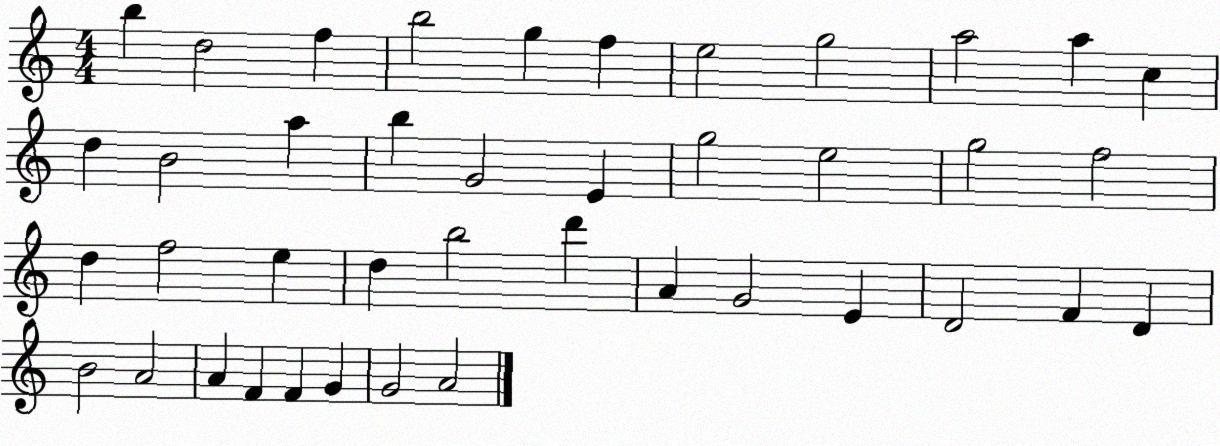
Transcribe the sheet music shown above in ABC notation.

X:1
T:
M:4/4
L:1/8
K:C
b2 d4 f2 | b4 g2 f2 | e4 g4 | a4 a2 c2 |
d2 B4 a2 | b2 G4 E2 | g4 e4 | g4 f4 |
d2 f4 e2 | d2 b4 d'2 | A2 G4 E2 | D4 F2 D2 |
B4 A4 | A2 F2 F2 G2 | G4 A4 |]